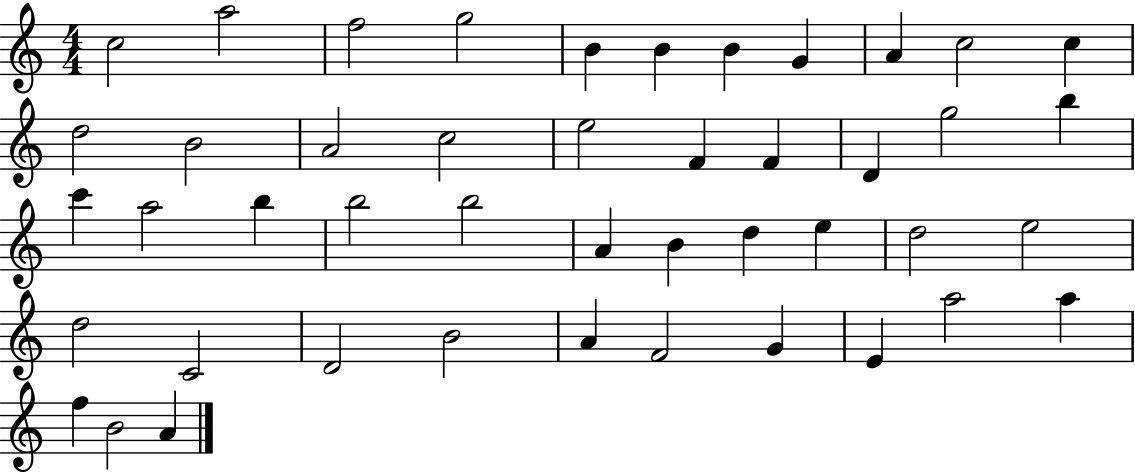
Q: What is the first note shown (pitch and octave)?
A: C5